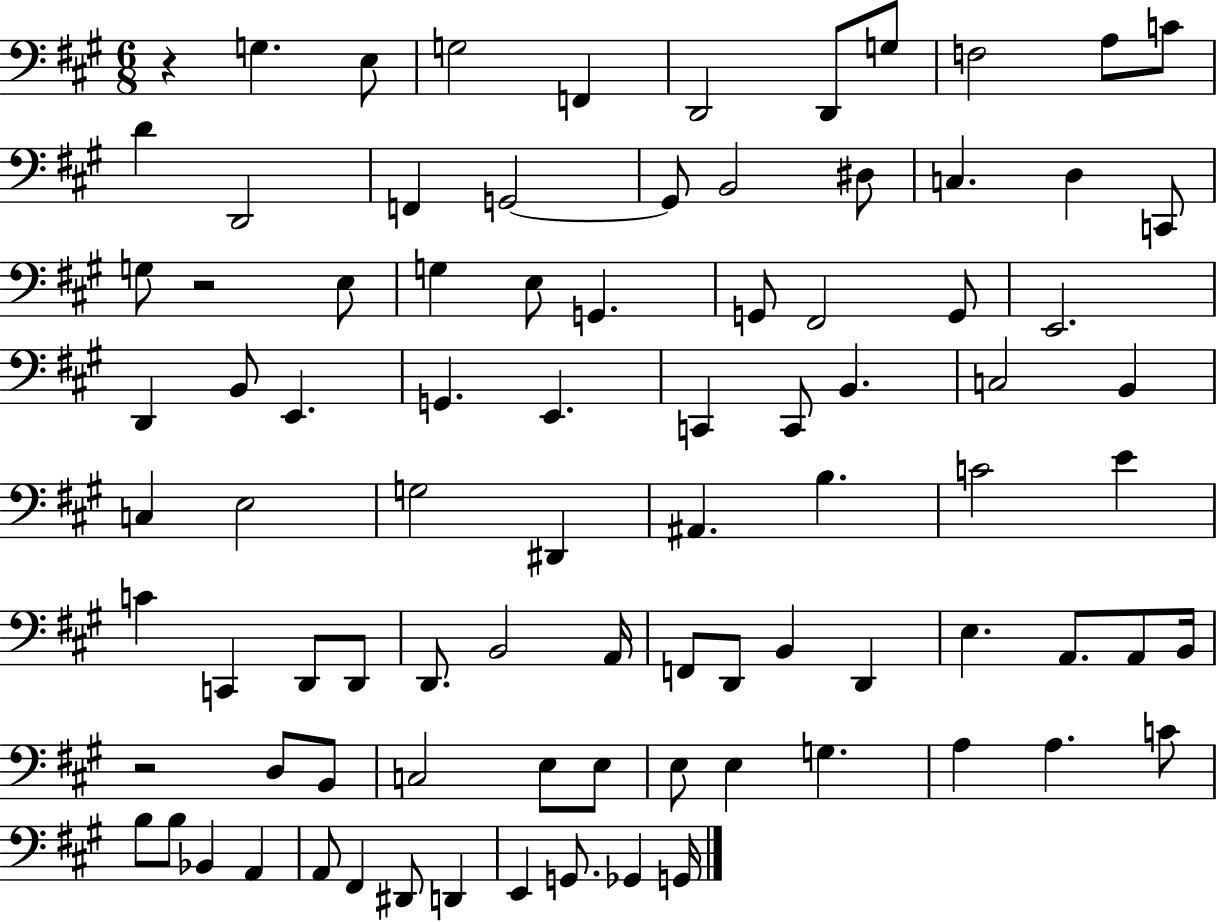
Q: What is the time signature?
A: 6/8